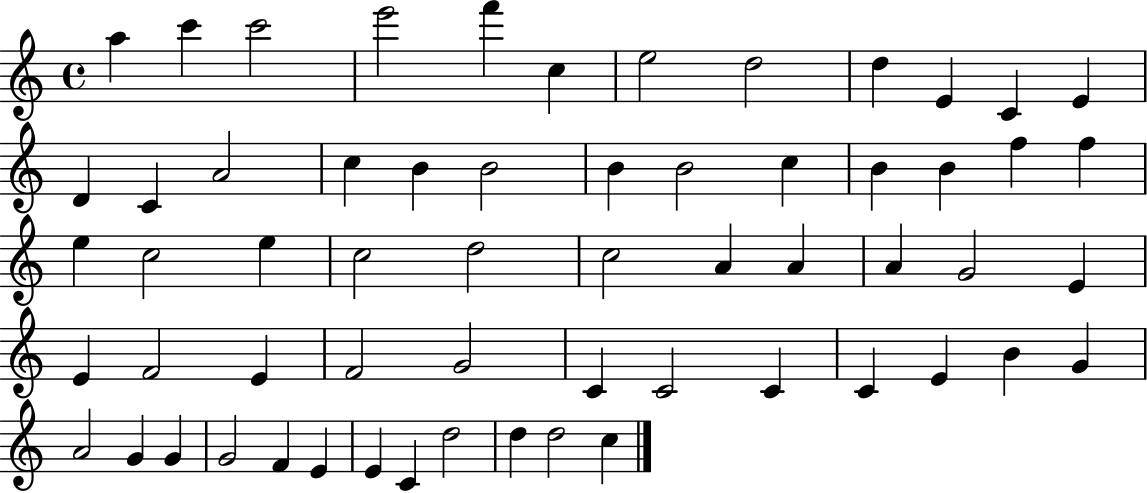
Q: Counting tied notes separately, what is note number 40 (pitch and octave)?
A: F4